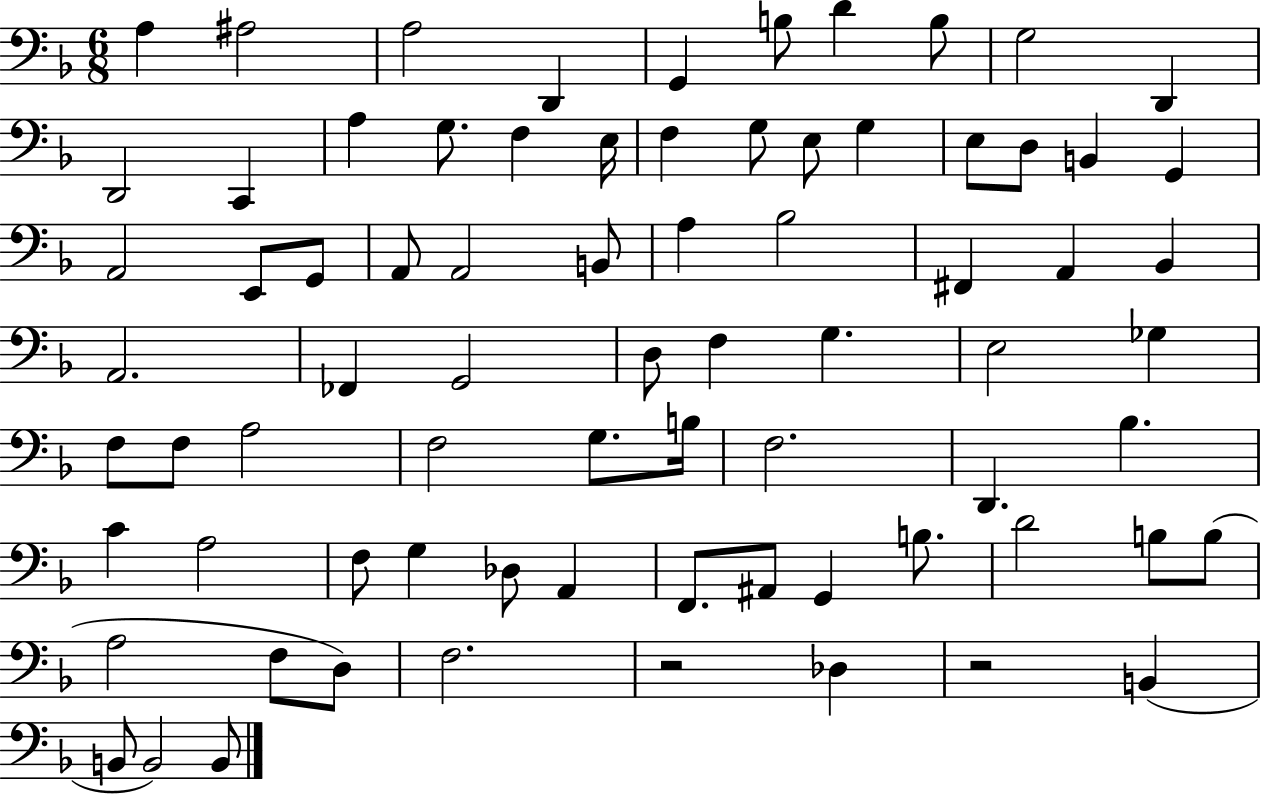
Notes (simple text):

A3/q A#3/h A3/h D2/q G2/q B3/e D4/q B3/e G3/h D2/q D2/h C2/q A3/q G3/e. F3/q E3/s F3/q G3/e E3/e G3/q E3/e D3/e B2/q G2/q A2/h E2/e G2/e A2/e A2/h B2/e A3/q Bb3/h F#2/q A2/q Bb2/q A2/h. Fb2/q G2/h D3/e F3/q G3/q. E3/h Gb3/q F3/e F3/e A3/h F3/h G3/e. B3/s F3/h. D2/q. Bb3/q. C4/q A3/h F3/e G3/q Db3/e A2/q F2/e. A#2/e G2/q B3/e. D4/h B3/e B3/e A3/h F3/e D3/e F3/h. R/h Db3/q R/h B2/q B2/e B2/h B2/e